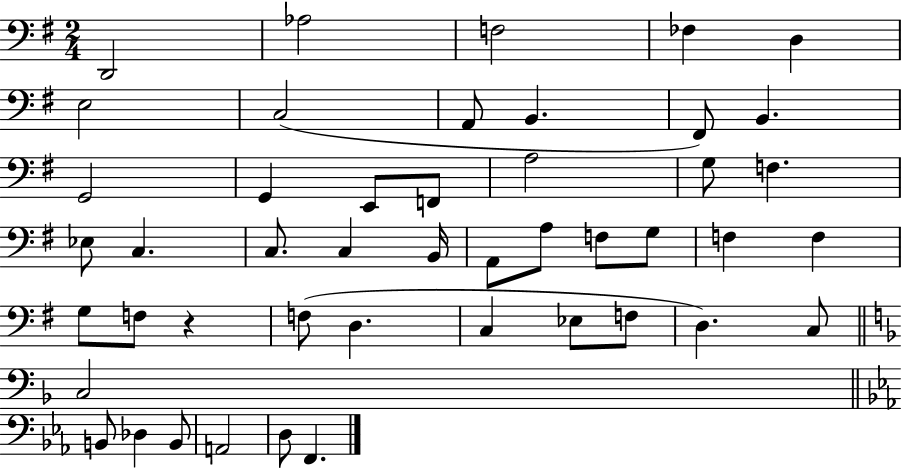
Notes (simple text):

D2/h Ab3/h F3/h Fb3/q D3/q E3/h C3/h A2/e B2/q. F#2/e B2/q. G2/h G2/q E2/e F2/e A3/h G3/e F3/q. Eb3/e C3/q. C3/e. C3/q B2/s A2/e A3/e F3/e G3/e F3/q F3/q G3/e F3/e R/q F3/e D3/q. C3/q Eb3/e F3/e D3/q. C3/e C3/h B2/e Db3/q B2/e A2/h D3/e F2/q.